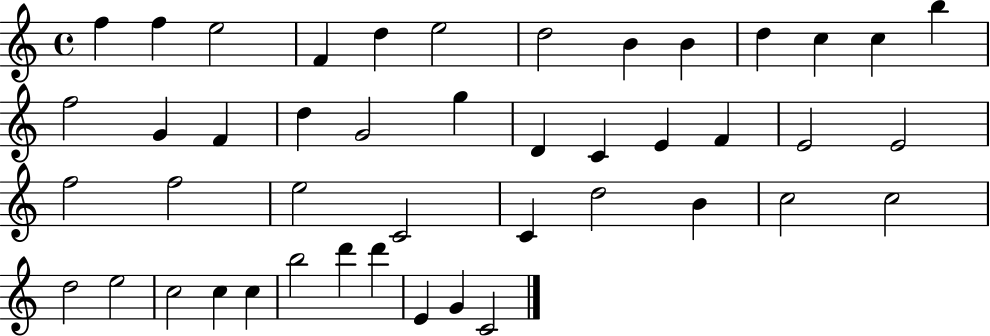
F5/q F5/q E5/h F4/q D5/q E5/h D5/h B4/q B4/q D5/q C5/q C5/q B5/q F5/h G4/q F4/q D5/q G4/h G5/q D4/q C4/q E4/q F4/q E4/h E4/h F5/h F5/h E5/h C4/h C4/q D5/h B4/q C5/h C5/h D5/h E5/h C5/h C5/q C5/q B5/h D6/q D6/q E4/q G4/q C4/h